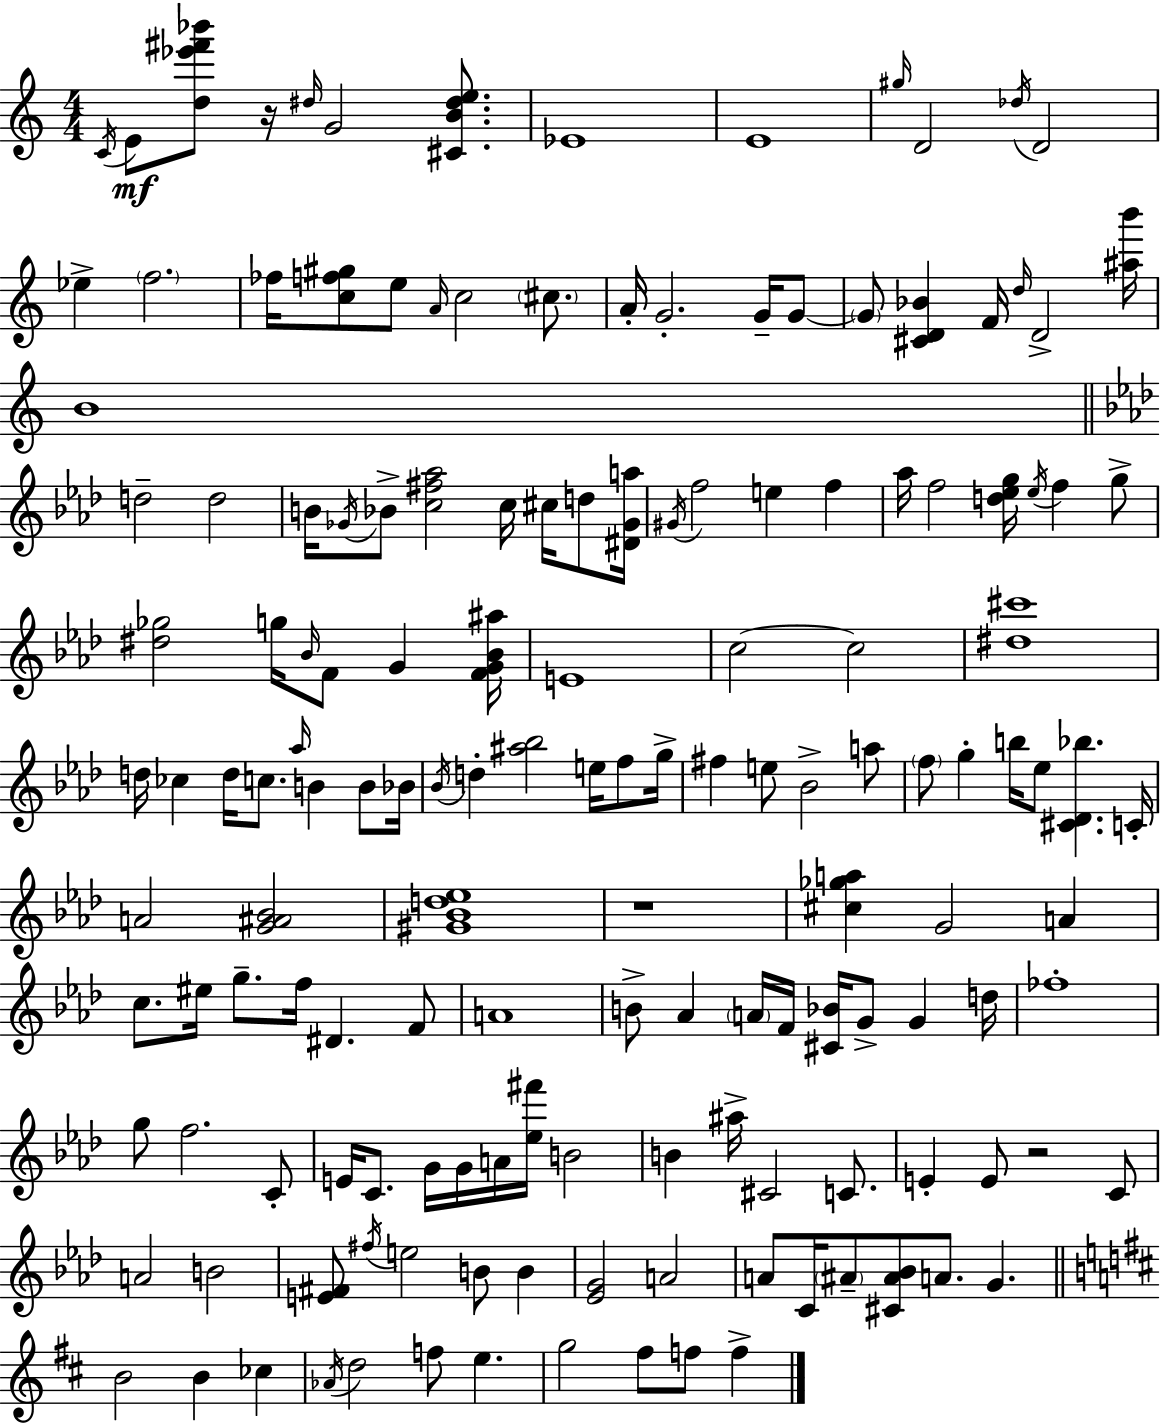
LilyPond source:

{
  \clef treble
  \numericTimeSignature
  \time 4/4
  \key a \minor
  \acciaccatura { c'16 }\mf e'8 <d'' ees''' fis''' bes'''>8 r16 \grace { dis''16 } g'2 <cis' b' dis'' e''>8. | ees'1 | e'1 | \grace { gis''16 } d'2 \acciaccatura { des''16 } d'2 | \break ees''4-> \parenthesize f''2. | fes''16 <c'' f'' gis''>8 e''8 \grace { a'16 } c''2 \parenthesize cis''8. | a'16-. g'2.-. g'16-- g'8~ | \parenthesize g'8 <cis' d' bes'>4 f'16 \grace { d''16 } d'2-> <ais'' b'''>16 | \break b'1 | \bar "||" \break \key aes \major d''2-- d''2 | b'16 \acciaccatura { ges'16 } bes'8-> <c'' fis'' aes''>2 c''16 cis''16 d''8 <dis' ges' a''>16 | \acciaccatura { gis'16 } f''2 e''4 f''4 | aes''16 f''2 <d'' ees'' g''>16 \acciaccatura { ees''16 } f''4 g''8-> | \break <dis'' ges''>2 g''16 \grace { bes'16 } f'8 g'4 <f' g' bes' ais''>16 | e'1 | c''2~ c''2 | <dis'' cis'''>1 | \break d''16 ces''4 d''16 c''8. \grace { aes''16 } b'4 b'8 bes'16 | \acciaccatura { bes'16 } d''4-. <ais'' bes''>2 e''16 f''8 g''16-> | fis''4 e''8 bes'2-> a''8 | \parenthesize f''8 g''4-. b''16 ees''8 <cis' des' bes''>4. c'16-. | \break a'2 <g' ais' bes'>2 | <gis' bes' d'' ees''>1 | r1 | <cis'' ges'' a''>4 g'2 a'4 | \break c''8. eis''16 g''8.-- f''16 dis'4. f'8 | a'1 | b'8-> aes'4 \parenthesize a'16 f'16 <cis' bes'>16 g'8-> g'4 d''16 | fes''1-. | \break g''8 f''2. c'8-. | e'16 c'8. g'16 g'16 a'16 <ees'' fis'''>16 b'2 | b'4 ais''16-> cis'2 c'8. | e'4-. e'8 r2 c'8 | \break a'2 b'2 | <e' fis'>8 \acciaccatura { fis''16 } e''2 b'8 b'4 | <ees' g'>2 a'2 | a'8 c'16 \parenthesize ais'8-- <cis' ais' bes'>8 a'8. g'4. | \break \bar "||" \break \key d \major b'2 b'4 ces''4 | \acciaccatura { aes'16 } d''2 f''8 e''4. | g''2 fis''8 f''8 f''4-> | \bar "|."
}